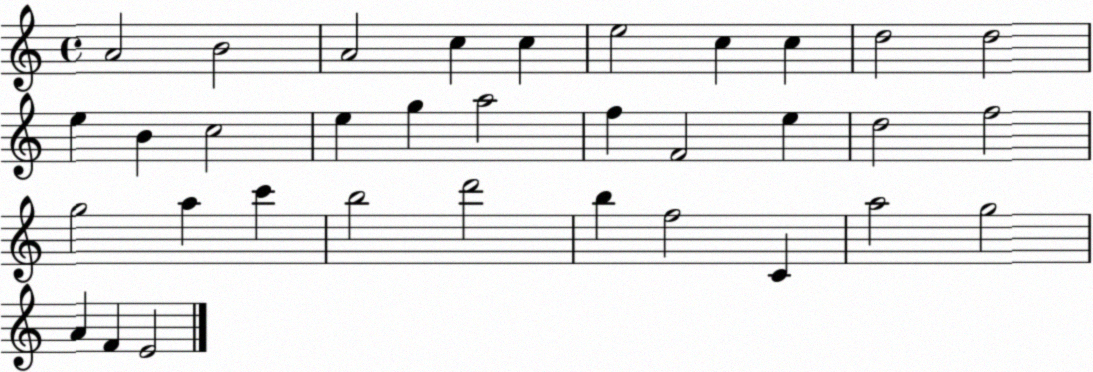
X:1
T:
M:C
L:1/8
K:C
A4 B4 | A4 c2 c2 | e4 c2 c2 | d4 d4 |
e2 B2 c4 | e2 g2 a4 | f2 F4 e2 | d4 f4 |
g4 a2 c'2 | b4 d'4 | b2 f4 C2 | a4 g4 |
A2 F2 E4 |]